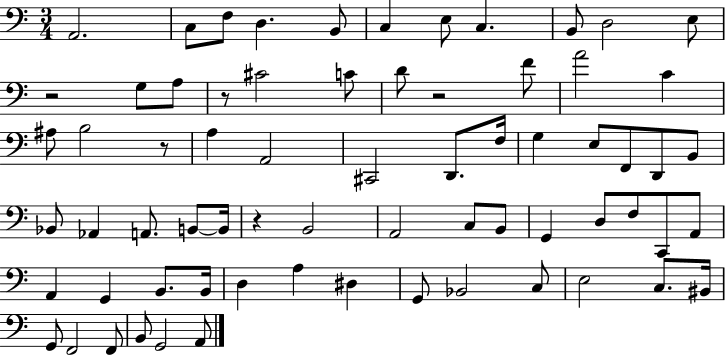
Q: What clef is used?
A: bass